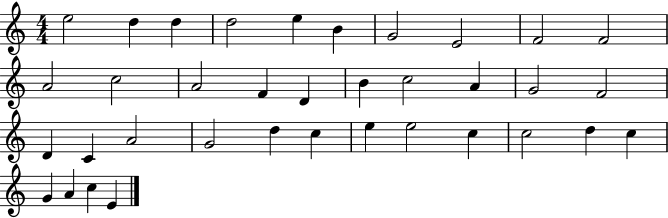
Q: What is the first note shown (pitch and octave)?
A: E5